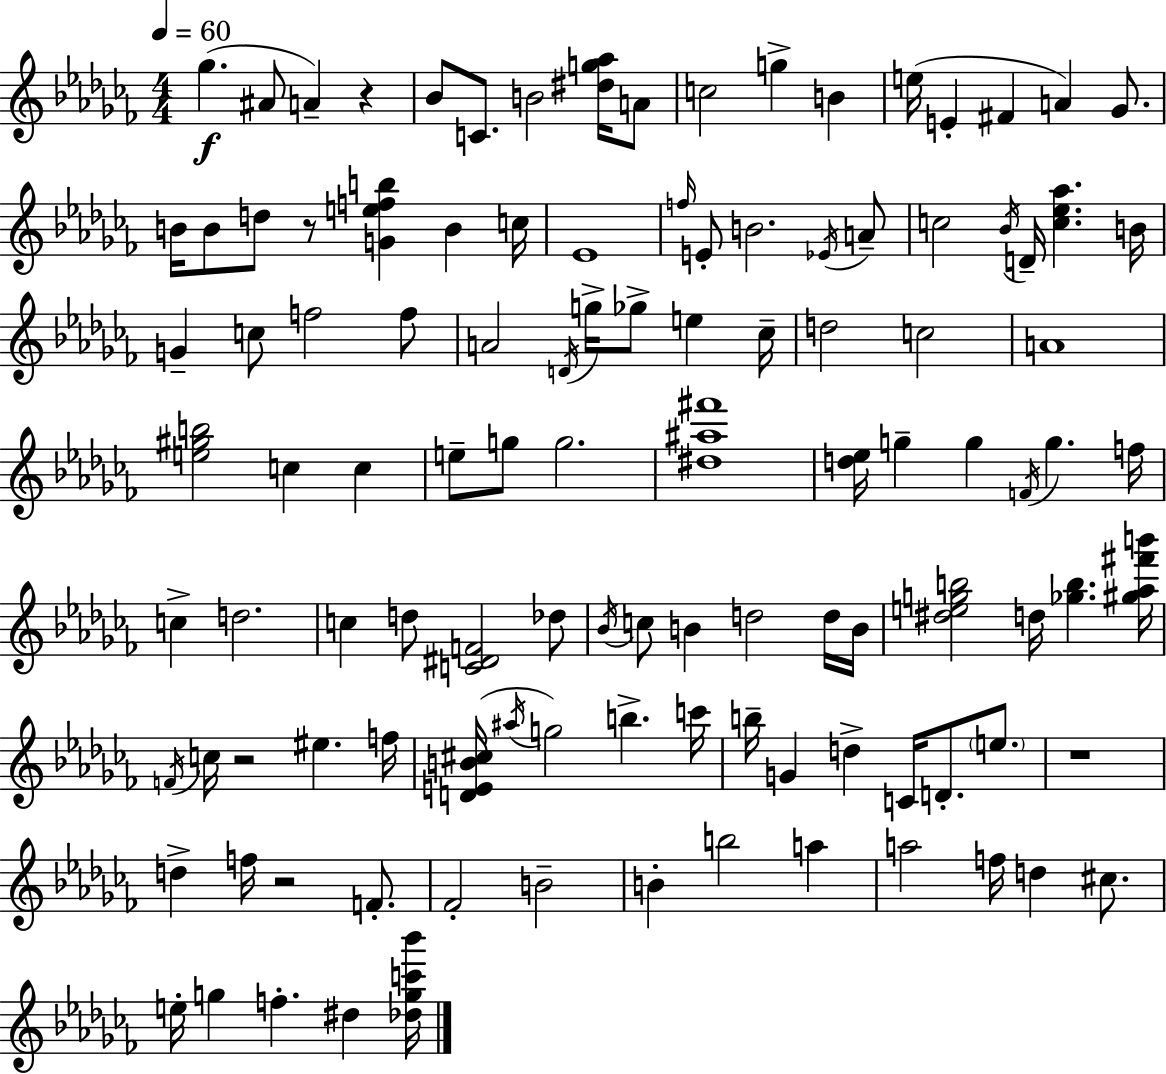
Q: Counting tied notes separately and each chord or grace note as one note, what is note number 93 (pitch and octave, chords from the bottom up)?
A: F4